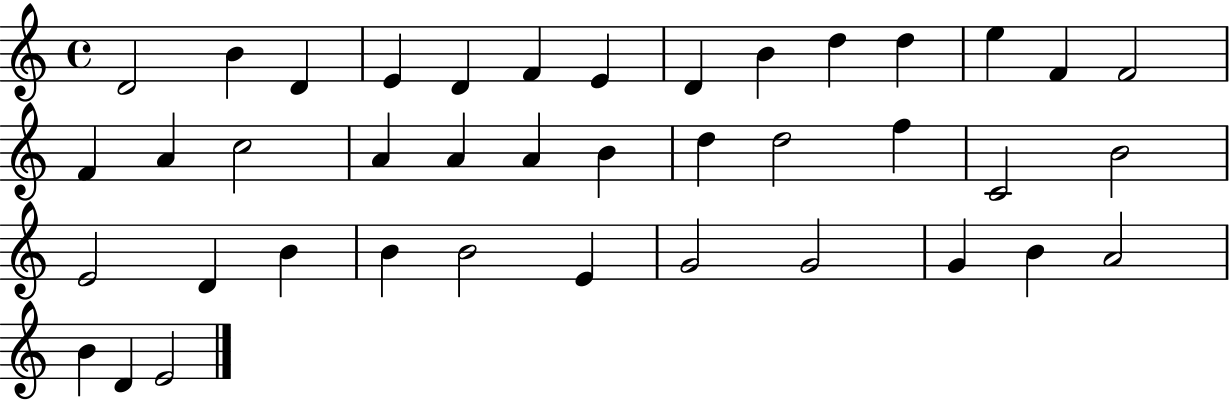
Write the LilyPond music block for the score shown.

{
  \clef treble
  \time 4/4
  \defaultTimeSignature
  \key c \major
  d'2 b'4 d'4 | e'4 d'4 f'4 e'4 | d'4 b'4 d''4 d''4 | e''4 f'4 f'2 | \break f'4 a'4 c''2 | a'4 a'4 a'4 b'4 | d''4 d''2 f''4 | c'2 b'2 | \break e'2 d'4 b'4 | b'4 b'2 e'4 | g'2 g'2 | g'4 b'4 a'2 | \break b'4 d'4 e'2 | \bar "|."
}